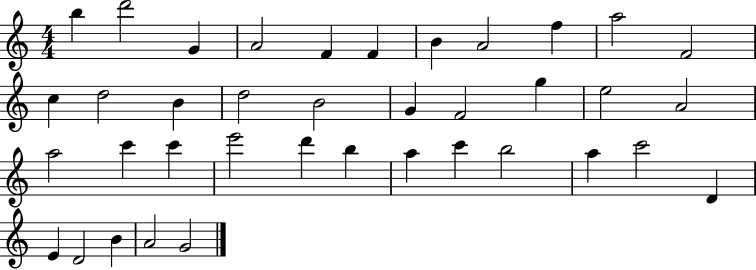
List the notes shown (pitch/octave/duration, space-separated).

B5/q D6/h G4/q A4/h F4/q F4/q B4/q A4/h F5/q A5/h F4/h C5/q D5/h B4/q D5/h B4/h G4/q F4/h G5/q E5/h A4/h A5/h C6/q C6/q E6/h D6/q B5/q A5/q C6/q B5/h A5/q C6/h D4/q E4/q D4/h B4/q A4/h G4/h